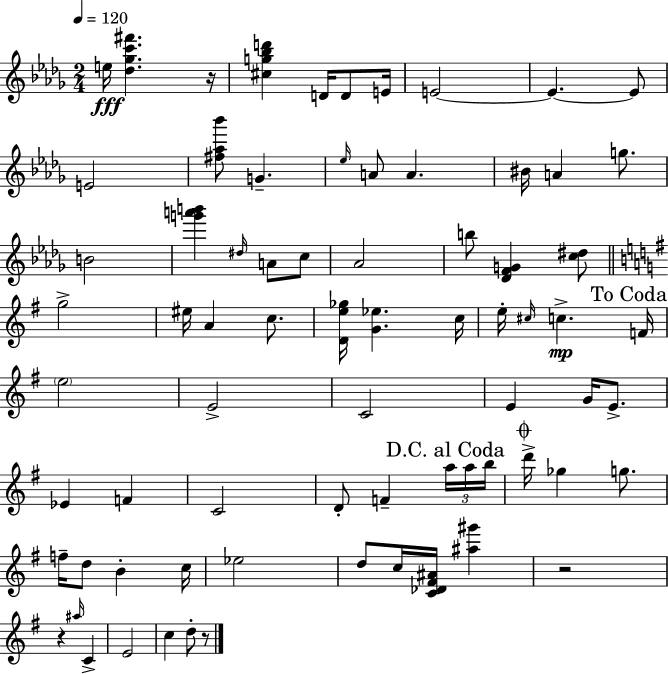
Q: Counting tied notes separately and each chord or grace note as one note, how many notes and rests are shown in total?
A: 73